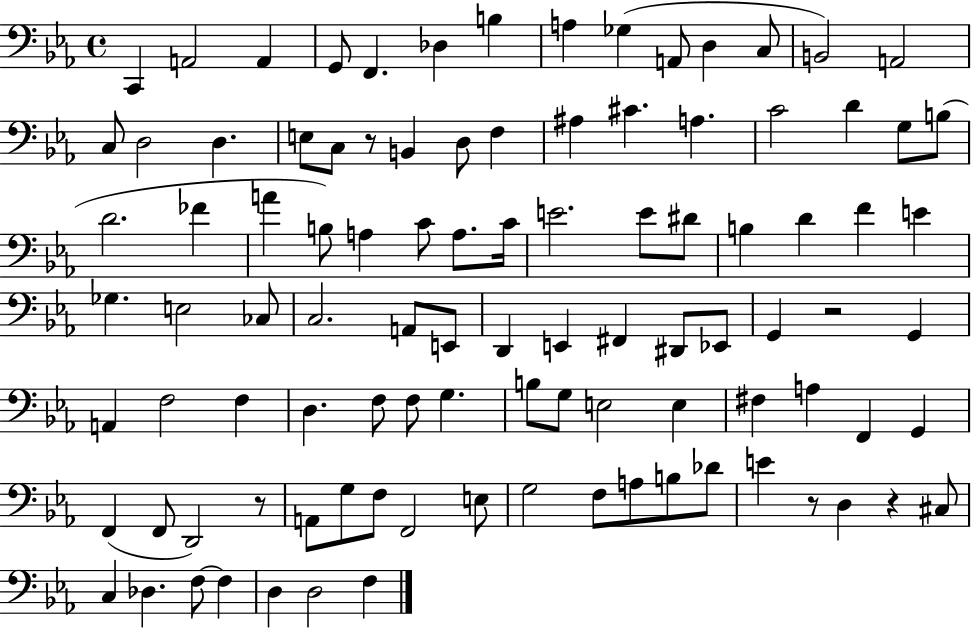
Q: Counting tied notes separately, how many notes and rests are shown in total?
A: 100